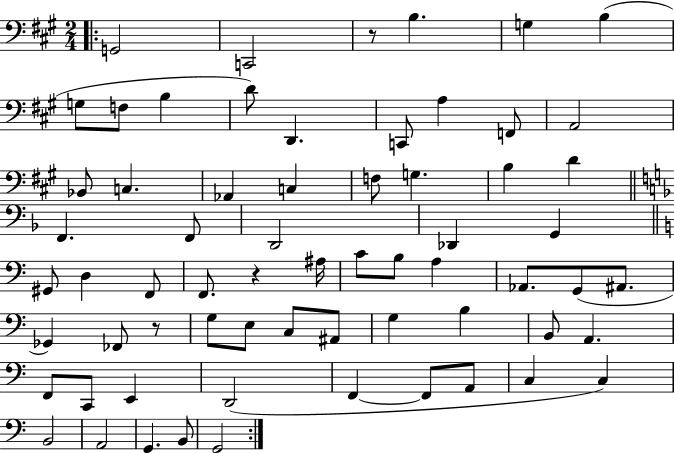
{
  \clef bass
  \numericTimeSignature
  \time 2/4
  \key a \major
  \repeat volta 2 { \bar ".|:" g,2 | c,2 | r8 b4. | g4 b4( | \break g8 f8 b4 | d'8) d,4. | c,8 a4 f,8 | a,2 | \break bes,8 c4. | aes,4 c4 | f8 g4. | b4 d'4 | \break \bar "||" \break \key f \major f,4. f,8 | d,2 | des,4 g,4 | \bar "||" \break \key c \major gis,8 d4 f,8 | f,8. r4 ais16 | c'8 b8 a4 | aes,8. g,8( ais,8. | \break ges,4) fes,8 r8 | g8 e8 c8 ais,8 | g4 b4 | b,8 a,4. | \break f,8 c,8 e,4 | d,2( | f,4~ f,8 a,8 | c4 c4) | \break b,2 | a,2 | g,4. b,8 | g,2 | \break }
}